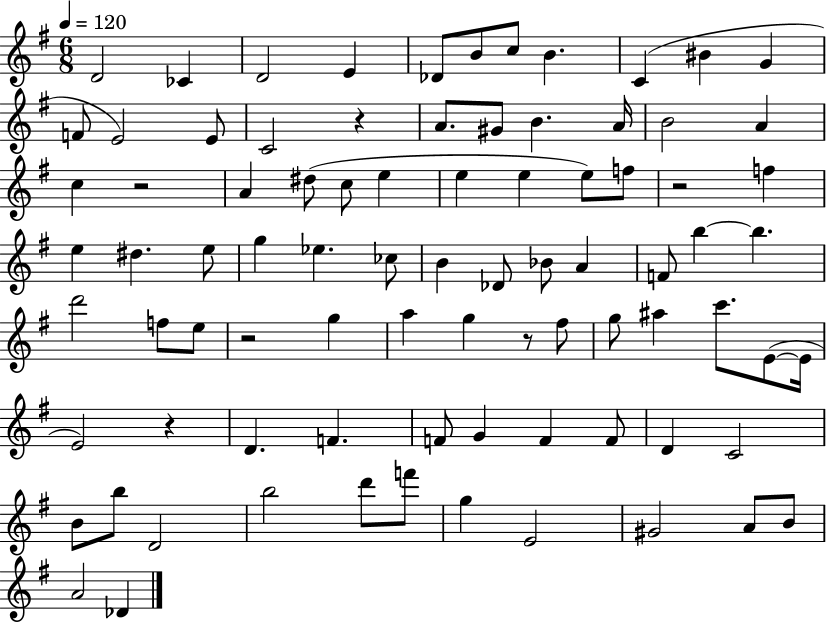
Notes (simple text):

D4/h Cb4/q D4/h E4/q Db4/e B4/e C5/e B4/q. C4/q B#4/q G4/q F4/e E4/h E4/e C4/h R/q A4/e. G#4/e B4/q. A4/s B4/h A4/q C5/q R/h A4/q D#5/e C5/e E5/q E5/q E5/q E5/e F5/e R/h F5/q E5/q D#5/q. E5/e G5/q Eb5/q. Cb5/e B4/q Db4/e Bb4/e A4/q F4/e B5/q B5/q. D6/h F5/e E5/e R/h G5/q A5/q G5/q R/e F#5/e G5/e A#5/q C6/e. E4/e E4/s E4/h R/q D4/q. F4/q. F4/e G4/q F4/q F4/e D4/q C4/h B4/e B5/e D4/h B5/h D6/e F6/e G5/q E4/h G#4/h A4/e B4/e A4/h Db4/q